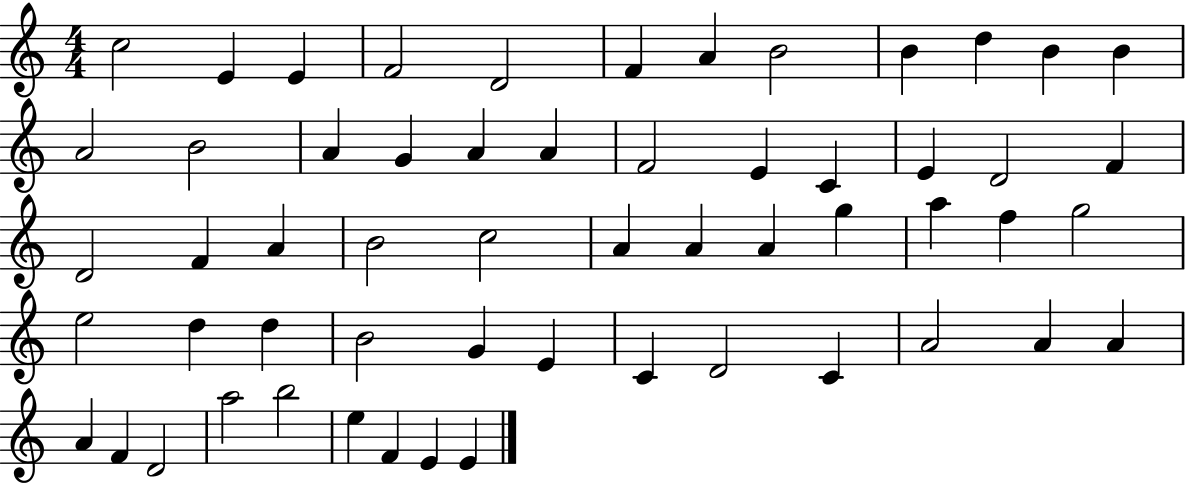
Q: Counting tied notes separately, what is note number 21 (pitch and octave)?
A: C4